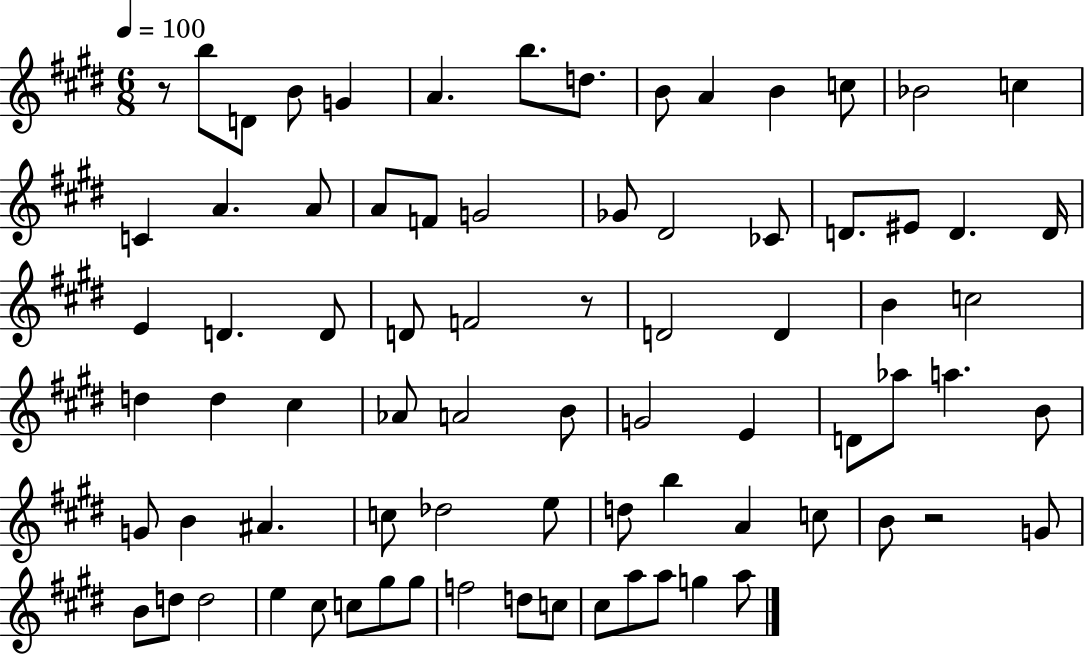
R/e B5/e D4/e B4/e G4/q A4/q. B5/e. D5/e. B4/e A4/q B4/q C5/e Bb4/h C5/q C4/q A4/q. A4/e A4/e F4/e G4/h Gb4/e D#4/h Cb4/e D4/e. E#4/e D4/q. D4/s E4/q D4/q. D4/e D4/e F4/h R/e D4/h D4/q B4/q C5/h D5/q D5/q C#5/q Ab4/e A4/h B4/e G4/h E4/q D4/e Ab5/e A5/q. B4/e G4/e B4/q A#4/q. C5/e Db5/h E5/e D5/e B5/q A4/q C5/e B4/e R/h G4/e B4/e D5/e D5/h E5/q C#5/e C5/e G#5/e G#5/e F5/h D5/e C5/e C#5/e A5/e A5/e G5/q A5/e